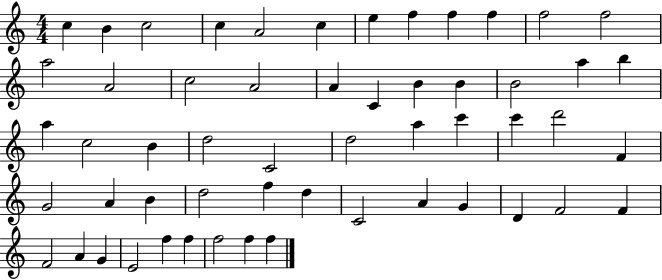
{
  \clef treble
  \numericTimeSignature
  \time 4/4
  \key c \major
  c''4 b'4 c''2 | c''4 a'2 c''4 | e''4 f''4 f''4 f''4 | f''2 f''2 | \break a''2 a'2 | c''2 a'2 | a'4 c'4 b'4 b'4 | b'2 a''4 b''4 | \break a''4 c''2 b'4 | d''2 c'2 | d''2 a''4 c'''4 | c'''4 d'''2 f'4 | \break g'2 a'4 b'4 | d''2 f''4 d''4 | c'2 a'4 g'4 | d'4 f'2 f'4 | \break f'2 a'4 g'4 | e'2 f''4 f''4 | f''2 f''4 f''4 | \bar "|."
}